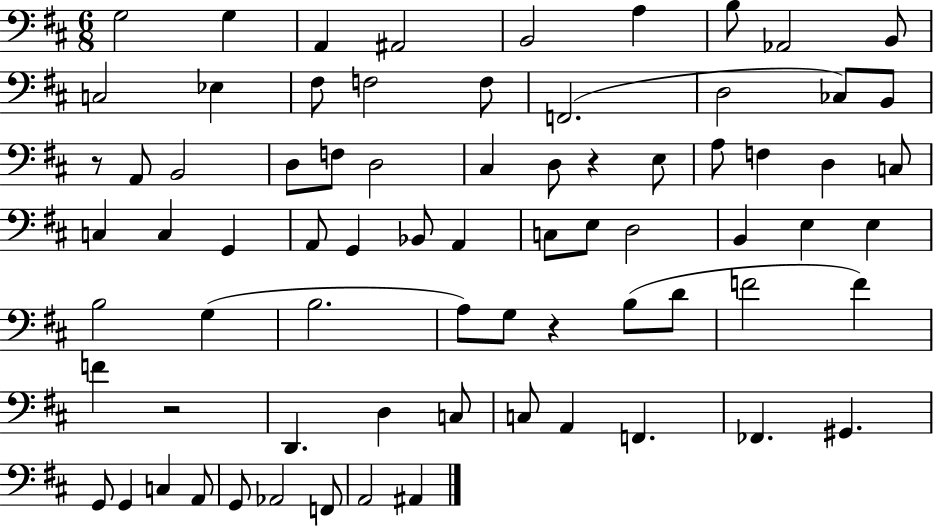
G3/h G3/q A2/q A#2/h B2/h A3/q B3/e Ab2/h B2/e C3/h Eb3/q F#3/e F3/h F3/e F2/h. D3/h Cb3/e B2/e R/e A2/e B2/h D3/e F3/e D3/h C#3/q D3/e R/q E3/e A3/e F3/q D3/q C3/e C3/q C3/q G2/q A2/e G2/q Bb2/e A2/q C3/e E3/e D3/h B2/q E3/q E3/q B3/h G3/q B3/h. A3/e G3/e R/q B3/e D4/e F4/h F4/q F4/q R/h D2/q. D3/q C3/e C3/e A2/q F2/q. Fb2/q. G#2/q. G2/e G2/q C3/q A2/e G2/e Ab2/h F2/e A2/h A#2/q